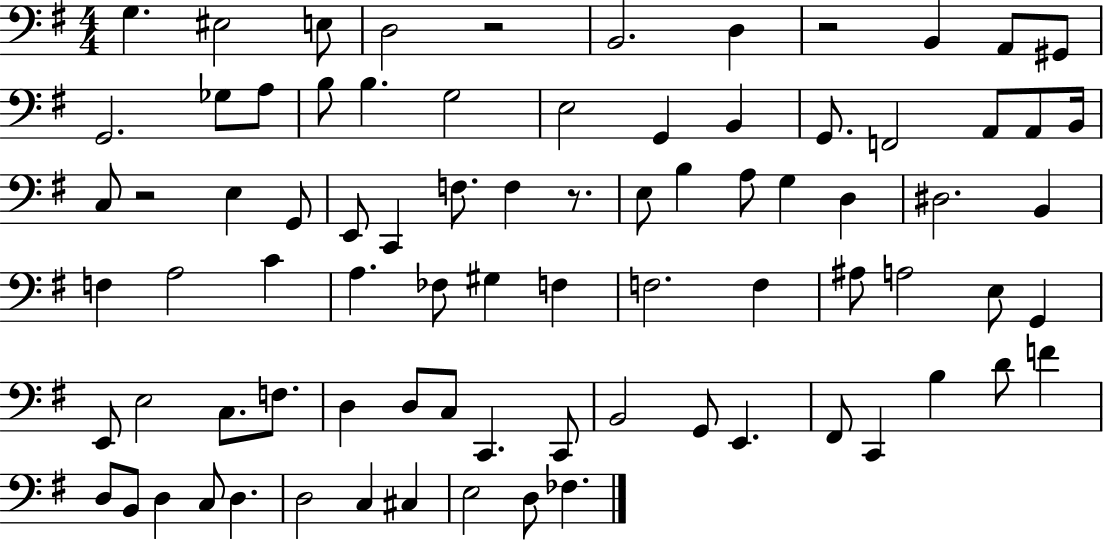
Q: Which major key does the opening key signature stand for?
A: G major